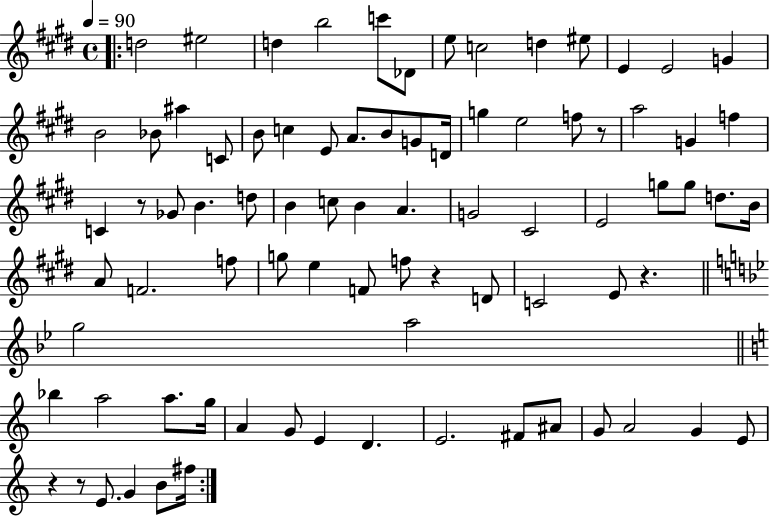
{
  \clef treble
  \time 4/4
  \defaultTimeSignature
  \key e \major
  \tempo 4 = 90
  \repeat volta 2 { \bar ".|:" d''2 eis''2 | d''4 b''2 c'''8 des'8 | e''8 c''2 d''4 eis''8 | e'4 e'2 g'4 | \break b'2 bes'8 ais''4 c'8 | b'8 c''4 e'8 a'8. b'8 g'8 d'16 | g''4 e''2 f''8 r8 | a''2 g'4 f''4 | \break c'4 r8 ges'8 b'4. d''8 | b'4 c''8 b'4 a'4. | g'2 cis'2 | e'2 g''8 g''8 d''8. b'16 | \break a'8 f'2. f''8 | g''8 e''4 f'8 f''8 r4 d'8 | c'2 e'8 r4. | \bar "||" \break \key g \minor g''2 a''2 | \bar "||" \break \key a \minor bes''4 a''2 a''8. g''16 | a'4 g'8 e'4 d'4. | e'2. fis'8 ais'8 | g'8 a'2 g'4 e'8 | \break r4 r8 e'8. g'4 b'8 fis''16 | }
}